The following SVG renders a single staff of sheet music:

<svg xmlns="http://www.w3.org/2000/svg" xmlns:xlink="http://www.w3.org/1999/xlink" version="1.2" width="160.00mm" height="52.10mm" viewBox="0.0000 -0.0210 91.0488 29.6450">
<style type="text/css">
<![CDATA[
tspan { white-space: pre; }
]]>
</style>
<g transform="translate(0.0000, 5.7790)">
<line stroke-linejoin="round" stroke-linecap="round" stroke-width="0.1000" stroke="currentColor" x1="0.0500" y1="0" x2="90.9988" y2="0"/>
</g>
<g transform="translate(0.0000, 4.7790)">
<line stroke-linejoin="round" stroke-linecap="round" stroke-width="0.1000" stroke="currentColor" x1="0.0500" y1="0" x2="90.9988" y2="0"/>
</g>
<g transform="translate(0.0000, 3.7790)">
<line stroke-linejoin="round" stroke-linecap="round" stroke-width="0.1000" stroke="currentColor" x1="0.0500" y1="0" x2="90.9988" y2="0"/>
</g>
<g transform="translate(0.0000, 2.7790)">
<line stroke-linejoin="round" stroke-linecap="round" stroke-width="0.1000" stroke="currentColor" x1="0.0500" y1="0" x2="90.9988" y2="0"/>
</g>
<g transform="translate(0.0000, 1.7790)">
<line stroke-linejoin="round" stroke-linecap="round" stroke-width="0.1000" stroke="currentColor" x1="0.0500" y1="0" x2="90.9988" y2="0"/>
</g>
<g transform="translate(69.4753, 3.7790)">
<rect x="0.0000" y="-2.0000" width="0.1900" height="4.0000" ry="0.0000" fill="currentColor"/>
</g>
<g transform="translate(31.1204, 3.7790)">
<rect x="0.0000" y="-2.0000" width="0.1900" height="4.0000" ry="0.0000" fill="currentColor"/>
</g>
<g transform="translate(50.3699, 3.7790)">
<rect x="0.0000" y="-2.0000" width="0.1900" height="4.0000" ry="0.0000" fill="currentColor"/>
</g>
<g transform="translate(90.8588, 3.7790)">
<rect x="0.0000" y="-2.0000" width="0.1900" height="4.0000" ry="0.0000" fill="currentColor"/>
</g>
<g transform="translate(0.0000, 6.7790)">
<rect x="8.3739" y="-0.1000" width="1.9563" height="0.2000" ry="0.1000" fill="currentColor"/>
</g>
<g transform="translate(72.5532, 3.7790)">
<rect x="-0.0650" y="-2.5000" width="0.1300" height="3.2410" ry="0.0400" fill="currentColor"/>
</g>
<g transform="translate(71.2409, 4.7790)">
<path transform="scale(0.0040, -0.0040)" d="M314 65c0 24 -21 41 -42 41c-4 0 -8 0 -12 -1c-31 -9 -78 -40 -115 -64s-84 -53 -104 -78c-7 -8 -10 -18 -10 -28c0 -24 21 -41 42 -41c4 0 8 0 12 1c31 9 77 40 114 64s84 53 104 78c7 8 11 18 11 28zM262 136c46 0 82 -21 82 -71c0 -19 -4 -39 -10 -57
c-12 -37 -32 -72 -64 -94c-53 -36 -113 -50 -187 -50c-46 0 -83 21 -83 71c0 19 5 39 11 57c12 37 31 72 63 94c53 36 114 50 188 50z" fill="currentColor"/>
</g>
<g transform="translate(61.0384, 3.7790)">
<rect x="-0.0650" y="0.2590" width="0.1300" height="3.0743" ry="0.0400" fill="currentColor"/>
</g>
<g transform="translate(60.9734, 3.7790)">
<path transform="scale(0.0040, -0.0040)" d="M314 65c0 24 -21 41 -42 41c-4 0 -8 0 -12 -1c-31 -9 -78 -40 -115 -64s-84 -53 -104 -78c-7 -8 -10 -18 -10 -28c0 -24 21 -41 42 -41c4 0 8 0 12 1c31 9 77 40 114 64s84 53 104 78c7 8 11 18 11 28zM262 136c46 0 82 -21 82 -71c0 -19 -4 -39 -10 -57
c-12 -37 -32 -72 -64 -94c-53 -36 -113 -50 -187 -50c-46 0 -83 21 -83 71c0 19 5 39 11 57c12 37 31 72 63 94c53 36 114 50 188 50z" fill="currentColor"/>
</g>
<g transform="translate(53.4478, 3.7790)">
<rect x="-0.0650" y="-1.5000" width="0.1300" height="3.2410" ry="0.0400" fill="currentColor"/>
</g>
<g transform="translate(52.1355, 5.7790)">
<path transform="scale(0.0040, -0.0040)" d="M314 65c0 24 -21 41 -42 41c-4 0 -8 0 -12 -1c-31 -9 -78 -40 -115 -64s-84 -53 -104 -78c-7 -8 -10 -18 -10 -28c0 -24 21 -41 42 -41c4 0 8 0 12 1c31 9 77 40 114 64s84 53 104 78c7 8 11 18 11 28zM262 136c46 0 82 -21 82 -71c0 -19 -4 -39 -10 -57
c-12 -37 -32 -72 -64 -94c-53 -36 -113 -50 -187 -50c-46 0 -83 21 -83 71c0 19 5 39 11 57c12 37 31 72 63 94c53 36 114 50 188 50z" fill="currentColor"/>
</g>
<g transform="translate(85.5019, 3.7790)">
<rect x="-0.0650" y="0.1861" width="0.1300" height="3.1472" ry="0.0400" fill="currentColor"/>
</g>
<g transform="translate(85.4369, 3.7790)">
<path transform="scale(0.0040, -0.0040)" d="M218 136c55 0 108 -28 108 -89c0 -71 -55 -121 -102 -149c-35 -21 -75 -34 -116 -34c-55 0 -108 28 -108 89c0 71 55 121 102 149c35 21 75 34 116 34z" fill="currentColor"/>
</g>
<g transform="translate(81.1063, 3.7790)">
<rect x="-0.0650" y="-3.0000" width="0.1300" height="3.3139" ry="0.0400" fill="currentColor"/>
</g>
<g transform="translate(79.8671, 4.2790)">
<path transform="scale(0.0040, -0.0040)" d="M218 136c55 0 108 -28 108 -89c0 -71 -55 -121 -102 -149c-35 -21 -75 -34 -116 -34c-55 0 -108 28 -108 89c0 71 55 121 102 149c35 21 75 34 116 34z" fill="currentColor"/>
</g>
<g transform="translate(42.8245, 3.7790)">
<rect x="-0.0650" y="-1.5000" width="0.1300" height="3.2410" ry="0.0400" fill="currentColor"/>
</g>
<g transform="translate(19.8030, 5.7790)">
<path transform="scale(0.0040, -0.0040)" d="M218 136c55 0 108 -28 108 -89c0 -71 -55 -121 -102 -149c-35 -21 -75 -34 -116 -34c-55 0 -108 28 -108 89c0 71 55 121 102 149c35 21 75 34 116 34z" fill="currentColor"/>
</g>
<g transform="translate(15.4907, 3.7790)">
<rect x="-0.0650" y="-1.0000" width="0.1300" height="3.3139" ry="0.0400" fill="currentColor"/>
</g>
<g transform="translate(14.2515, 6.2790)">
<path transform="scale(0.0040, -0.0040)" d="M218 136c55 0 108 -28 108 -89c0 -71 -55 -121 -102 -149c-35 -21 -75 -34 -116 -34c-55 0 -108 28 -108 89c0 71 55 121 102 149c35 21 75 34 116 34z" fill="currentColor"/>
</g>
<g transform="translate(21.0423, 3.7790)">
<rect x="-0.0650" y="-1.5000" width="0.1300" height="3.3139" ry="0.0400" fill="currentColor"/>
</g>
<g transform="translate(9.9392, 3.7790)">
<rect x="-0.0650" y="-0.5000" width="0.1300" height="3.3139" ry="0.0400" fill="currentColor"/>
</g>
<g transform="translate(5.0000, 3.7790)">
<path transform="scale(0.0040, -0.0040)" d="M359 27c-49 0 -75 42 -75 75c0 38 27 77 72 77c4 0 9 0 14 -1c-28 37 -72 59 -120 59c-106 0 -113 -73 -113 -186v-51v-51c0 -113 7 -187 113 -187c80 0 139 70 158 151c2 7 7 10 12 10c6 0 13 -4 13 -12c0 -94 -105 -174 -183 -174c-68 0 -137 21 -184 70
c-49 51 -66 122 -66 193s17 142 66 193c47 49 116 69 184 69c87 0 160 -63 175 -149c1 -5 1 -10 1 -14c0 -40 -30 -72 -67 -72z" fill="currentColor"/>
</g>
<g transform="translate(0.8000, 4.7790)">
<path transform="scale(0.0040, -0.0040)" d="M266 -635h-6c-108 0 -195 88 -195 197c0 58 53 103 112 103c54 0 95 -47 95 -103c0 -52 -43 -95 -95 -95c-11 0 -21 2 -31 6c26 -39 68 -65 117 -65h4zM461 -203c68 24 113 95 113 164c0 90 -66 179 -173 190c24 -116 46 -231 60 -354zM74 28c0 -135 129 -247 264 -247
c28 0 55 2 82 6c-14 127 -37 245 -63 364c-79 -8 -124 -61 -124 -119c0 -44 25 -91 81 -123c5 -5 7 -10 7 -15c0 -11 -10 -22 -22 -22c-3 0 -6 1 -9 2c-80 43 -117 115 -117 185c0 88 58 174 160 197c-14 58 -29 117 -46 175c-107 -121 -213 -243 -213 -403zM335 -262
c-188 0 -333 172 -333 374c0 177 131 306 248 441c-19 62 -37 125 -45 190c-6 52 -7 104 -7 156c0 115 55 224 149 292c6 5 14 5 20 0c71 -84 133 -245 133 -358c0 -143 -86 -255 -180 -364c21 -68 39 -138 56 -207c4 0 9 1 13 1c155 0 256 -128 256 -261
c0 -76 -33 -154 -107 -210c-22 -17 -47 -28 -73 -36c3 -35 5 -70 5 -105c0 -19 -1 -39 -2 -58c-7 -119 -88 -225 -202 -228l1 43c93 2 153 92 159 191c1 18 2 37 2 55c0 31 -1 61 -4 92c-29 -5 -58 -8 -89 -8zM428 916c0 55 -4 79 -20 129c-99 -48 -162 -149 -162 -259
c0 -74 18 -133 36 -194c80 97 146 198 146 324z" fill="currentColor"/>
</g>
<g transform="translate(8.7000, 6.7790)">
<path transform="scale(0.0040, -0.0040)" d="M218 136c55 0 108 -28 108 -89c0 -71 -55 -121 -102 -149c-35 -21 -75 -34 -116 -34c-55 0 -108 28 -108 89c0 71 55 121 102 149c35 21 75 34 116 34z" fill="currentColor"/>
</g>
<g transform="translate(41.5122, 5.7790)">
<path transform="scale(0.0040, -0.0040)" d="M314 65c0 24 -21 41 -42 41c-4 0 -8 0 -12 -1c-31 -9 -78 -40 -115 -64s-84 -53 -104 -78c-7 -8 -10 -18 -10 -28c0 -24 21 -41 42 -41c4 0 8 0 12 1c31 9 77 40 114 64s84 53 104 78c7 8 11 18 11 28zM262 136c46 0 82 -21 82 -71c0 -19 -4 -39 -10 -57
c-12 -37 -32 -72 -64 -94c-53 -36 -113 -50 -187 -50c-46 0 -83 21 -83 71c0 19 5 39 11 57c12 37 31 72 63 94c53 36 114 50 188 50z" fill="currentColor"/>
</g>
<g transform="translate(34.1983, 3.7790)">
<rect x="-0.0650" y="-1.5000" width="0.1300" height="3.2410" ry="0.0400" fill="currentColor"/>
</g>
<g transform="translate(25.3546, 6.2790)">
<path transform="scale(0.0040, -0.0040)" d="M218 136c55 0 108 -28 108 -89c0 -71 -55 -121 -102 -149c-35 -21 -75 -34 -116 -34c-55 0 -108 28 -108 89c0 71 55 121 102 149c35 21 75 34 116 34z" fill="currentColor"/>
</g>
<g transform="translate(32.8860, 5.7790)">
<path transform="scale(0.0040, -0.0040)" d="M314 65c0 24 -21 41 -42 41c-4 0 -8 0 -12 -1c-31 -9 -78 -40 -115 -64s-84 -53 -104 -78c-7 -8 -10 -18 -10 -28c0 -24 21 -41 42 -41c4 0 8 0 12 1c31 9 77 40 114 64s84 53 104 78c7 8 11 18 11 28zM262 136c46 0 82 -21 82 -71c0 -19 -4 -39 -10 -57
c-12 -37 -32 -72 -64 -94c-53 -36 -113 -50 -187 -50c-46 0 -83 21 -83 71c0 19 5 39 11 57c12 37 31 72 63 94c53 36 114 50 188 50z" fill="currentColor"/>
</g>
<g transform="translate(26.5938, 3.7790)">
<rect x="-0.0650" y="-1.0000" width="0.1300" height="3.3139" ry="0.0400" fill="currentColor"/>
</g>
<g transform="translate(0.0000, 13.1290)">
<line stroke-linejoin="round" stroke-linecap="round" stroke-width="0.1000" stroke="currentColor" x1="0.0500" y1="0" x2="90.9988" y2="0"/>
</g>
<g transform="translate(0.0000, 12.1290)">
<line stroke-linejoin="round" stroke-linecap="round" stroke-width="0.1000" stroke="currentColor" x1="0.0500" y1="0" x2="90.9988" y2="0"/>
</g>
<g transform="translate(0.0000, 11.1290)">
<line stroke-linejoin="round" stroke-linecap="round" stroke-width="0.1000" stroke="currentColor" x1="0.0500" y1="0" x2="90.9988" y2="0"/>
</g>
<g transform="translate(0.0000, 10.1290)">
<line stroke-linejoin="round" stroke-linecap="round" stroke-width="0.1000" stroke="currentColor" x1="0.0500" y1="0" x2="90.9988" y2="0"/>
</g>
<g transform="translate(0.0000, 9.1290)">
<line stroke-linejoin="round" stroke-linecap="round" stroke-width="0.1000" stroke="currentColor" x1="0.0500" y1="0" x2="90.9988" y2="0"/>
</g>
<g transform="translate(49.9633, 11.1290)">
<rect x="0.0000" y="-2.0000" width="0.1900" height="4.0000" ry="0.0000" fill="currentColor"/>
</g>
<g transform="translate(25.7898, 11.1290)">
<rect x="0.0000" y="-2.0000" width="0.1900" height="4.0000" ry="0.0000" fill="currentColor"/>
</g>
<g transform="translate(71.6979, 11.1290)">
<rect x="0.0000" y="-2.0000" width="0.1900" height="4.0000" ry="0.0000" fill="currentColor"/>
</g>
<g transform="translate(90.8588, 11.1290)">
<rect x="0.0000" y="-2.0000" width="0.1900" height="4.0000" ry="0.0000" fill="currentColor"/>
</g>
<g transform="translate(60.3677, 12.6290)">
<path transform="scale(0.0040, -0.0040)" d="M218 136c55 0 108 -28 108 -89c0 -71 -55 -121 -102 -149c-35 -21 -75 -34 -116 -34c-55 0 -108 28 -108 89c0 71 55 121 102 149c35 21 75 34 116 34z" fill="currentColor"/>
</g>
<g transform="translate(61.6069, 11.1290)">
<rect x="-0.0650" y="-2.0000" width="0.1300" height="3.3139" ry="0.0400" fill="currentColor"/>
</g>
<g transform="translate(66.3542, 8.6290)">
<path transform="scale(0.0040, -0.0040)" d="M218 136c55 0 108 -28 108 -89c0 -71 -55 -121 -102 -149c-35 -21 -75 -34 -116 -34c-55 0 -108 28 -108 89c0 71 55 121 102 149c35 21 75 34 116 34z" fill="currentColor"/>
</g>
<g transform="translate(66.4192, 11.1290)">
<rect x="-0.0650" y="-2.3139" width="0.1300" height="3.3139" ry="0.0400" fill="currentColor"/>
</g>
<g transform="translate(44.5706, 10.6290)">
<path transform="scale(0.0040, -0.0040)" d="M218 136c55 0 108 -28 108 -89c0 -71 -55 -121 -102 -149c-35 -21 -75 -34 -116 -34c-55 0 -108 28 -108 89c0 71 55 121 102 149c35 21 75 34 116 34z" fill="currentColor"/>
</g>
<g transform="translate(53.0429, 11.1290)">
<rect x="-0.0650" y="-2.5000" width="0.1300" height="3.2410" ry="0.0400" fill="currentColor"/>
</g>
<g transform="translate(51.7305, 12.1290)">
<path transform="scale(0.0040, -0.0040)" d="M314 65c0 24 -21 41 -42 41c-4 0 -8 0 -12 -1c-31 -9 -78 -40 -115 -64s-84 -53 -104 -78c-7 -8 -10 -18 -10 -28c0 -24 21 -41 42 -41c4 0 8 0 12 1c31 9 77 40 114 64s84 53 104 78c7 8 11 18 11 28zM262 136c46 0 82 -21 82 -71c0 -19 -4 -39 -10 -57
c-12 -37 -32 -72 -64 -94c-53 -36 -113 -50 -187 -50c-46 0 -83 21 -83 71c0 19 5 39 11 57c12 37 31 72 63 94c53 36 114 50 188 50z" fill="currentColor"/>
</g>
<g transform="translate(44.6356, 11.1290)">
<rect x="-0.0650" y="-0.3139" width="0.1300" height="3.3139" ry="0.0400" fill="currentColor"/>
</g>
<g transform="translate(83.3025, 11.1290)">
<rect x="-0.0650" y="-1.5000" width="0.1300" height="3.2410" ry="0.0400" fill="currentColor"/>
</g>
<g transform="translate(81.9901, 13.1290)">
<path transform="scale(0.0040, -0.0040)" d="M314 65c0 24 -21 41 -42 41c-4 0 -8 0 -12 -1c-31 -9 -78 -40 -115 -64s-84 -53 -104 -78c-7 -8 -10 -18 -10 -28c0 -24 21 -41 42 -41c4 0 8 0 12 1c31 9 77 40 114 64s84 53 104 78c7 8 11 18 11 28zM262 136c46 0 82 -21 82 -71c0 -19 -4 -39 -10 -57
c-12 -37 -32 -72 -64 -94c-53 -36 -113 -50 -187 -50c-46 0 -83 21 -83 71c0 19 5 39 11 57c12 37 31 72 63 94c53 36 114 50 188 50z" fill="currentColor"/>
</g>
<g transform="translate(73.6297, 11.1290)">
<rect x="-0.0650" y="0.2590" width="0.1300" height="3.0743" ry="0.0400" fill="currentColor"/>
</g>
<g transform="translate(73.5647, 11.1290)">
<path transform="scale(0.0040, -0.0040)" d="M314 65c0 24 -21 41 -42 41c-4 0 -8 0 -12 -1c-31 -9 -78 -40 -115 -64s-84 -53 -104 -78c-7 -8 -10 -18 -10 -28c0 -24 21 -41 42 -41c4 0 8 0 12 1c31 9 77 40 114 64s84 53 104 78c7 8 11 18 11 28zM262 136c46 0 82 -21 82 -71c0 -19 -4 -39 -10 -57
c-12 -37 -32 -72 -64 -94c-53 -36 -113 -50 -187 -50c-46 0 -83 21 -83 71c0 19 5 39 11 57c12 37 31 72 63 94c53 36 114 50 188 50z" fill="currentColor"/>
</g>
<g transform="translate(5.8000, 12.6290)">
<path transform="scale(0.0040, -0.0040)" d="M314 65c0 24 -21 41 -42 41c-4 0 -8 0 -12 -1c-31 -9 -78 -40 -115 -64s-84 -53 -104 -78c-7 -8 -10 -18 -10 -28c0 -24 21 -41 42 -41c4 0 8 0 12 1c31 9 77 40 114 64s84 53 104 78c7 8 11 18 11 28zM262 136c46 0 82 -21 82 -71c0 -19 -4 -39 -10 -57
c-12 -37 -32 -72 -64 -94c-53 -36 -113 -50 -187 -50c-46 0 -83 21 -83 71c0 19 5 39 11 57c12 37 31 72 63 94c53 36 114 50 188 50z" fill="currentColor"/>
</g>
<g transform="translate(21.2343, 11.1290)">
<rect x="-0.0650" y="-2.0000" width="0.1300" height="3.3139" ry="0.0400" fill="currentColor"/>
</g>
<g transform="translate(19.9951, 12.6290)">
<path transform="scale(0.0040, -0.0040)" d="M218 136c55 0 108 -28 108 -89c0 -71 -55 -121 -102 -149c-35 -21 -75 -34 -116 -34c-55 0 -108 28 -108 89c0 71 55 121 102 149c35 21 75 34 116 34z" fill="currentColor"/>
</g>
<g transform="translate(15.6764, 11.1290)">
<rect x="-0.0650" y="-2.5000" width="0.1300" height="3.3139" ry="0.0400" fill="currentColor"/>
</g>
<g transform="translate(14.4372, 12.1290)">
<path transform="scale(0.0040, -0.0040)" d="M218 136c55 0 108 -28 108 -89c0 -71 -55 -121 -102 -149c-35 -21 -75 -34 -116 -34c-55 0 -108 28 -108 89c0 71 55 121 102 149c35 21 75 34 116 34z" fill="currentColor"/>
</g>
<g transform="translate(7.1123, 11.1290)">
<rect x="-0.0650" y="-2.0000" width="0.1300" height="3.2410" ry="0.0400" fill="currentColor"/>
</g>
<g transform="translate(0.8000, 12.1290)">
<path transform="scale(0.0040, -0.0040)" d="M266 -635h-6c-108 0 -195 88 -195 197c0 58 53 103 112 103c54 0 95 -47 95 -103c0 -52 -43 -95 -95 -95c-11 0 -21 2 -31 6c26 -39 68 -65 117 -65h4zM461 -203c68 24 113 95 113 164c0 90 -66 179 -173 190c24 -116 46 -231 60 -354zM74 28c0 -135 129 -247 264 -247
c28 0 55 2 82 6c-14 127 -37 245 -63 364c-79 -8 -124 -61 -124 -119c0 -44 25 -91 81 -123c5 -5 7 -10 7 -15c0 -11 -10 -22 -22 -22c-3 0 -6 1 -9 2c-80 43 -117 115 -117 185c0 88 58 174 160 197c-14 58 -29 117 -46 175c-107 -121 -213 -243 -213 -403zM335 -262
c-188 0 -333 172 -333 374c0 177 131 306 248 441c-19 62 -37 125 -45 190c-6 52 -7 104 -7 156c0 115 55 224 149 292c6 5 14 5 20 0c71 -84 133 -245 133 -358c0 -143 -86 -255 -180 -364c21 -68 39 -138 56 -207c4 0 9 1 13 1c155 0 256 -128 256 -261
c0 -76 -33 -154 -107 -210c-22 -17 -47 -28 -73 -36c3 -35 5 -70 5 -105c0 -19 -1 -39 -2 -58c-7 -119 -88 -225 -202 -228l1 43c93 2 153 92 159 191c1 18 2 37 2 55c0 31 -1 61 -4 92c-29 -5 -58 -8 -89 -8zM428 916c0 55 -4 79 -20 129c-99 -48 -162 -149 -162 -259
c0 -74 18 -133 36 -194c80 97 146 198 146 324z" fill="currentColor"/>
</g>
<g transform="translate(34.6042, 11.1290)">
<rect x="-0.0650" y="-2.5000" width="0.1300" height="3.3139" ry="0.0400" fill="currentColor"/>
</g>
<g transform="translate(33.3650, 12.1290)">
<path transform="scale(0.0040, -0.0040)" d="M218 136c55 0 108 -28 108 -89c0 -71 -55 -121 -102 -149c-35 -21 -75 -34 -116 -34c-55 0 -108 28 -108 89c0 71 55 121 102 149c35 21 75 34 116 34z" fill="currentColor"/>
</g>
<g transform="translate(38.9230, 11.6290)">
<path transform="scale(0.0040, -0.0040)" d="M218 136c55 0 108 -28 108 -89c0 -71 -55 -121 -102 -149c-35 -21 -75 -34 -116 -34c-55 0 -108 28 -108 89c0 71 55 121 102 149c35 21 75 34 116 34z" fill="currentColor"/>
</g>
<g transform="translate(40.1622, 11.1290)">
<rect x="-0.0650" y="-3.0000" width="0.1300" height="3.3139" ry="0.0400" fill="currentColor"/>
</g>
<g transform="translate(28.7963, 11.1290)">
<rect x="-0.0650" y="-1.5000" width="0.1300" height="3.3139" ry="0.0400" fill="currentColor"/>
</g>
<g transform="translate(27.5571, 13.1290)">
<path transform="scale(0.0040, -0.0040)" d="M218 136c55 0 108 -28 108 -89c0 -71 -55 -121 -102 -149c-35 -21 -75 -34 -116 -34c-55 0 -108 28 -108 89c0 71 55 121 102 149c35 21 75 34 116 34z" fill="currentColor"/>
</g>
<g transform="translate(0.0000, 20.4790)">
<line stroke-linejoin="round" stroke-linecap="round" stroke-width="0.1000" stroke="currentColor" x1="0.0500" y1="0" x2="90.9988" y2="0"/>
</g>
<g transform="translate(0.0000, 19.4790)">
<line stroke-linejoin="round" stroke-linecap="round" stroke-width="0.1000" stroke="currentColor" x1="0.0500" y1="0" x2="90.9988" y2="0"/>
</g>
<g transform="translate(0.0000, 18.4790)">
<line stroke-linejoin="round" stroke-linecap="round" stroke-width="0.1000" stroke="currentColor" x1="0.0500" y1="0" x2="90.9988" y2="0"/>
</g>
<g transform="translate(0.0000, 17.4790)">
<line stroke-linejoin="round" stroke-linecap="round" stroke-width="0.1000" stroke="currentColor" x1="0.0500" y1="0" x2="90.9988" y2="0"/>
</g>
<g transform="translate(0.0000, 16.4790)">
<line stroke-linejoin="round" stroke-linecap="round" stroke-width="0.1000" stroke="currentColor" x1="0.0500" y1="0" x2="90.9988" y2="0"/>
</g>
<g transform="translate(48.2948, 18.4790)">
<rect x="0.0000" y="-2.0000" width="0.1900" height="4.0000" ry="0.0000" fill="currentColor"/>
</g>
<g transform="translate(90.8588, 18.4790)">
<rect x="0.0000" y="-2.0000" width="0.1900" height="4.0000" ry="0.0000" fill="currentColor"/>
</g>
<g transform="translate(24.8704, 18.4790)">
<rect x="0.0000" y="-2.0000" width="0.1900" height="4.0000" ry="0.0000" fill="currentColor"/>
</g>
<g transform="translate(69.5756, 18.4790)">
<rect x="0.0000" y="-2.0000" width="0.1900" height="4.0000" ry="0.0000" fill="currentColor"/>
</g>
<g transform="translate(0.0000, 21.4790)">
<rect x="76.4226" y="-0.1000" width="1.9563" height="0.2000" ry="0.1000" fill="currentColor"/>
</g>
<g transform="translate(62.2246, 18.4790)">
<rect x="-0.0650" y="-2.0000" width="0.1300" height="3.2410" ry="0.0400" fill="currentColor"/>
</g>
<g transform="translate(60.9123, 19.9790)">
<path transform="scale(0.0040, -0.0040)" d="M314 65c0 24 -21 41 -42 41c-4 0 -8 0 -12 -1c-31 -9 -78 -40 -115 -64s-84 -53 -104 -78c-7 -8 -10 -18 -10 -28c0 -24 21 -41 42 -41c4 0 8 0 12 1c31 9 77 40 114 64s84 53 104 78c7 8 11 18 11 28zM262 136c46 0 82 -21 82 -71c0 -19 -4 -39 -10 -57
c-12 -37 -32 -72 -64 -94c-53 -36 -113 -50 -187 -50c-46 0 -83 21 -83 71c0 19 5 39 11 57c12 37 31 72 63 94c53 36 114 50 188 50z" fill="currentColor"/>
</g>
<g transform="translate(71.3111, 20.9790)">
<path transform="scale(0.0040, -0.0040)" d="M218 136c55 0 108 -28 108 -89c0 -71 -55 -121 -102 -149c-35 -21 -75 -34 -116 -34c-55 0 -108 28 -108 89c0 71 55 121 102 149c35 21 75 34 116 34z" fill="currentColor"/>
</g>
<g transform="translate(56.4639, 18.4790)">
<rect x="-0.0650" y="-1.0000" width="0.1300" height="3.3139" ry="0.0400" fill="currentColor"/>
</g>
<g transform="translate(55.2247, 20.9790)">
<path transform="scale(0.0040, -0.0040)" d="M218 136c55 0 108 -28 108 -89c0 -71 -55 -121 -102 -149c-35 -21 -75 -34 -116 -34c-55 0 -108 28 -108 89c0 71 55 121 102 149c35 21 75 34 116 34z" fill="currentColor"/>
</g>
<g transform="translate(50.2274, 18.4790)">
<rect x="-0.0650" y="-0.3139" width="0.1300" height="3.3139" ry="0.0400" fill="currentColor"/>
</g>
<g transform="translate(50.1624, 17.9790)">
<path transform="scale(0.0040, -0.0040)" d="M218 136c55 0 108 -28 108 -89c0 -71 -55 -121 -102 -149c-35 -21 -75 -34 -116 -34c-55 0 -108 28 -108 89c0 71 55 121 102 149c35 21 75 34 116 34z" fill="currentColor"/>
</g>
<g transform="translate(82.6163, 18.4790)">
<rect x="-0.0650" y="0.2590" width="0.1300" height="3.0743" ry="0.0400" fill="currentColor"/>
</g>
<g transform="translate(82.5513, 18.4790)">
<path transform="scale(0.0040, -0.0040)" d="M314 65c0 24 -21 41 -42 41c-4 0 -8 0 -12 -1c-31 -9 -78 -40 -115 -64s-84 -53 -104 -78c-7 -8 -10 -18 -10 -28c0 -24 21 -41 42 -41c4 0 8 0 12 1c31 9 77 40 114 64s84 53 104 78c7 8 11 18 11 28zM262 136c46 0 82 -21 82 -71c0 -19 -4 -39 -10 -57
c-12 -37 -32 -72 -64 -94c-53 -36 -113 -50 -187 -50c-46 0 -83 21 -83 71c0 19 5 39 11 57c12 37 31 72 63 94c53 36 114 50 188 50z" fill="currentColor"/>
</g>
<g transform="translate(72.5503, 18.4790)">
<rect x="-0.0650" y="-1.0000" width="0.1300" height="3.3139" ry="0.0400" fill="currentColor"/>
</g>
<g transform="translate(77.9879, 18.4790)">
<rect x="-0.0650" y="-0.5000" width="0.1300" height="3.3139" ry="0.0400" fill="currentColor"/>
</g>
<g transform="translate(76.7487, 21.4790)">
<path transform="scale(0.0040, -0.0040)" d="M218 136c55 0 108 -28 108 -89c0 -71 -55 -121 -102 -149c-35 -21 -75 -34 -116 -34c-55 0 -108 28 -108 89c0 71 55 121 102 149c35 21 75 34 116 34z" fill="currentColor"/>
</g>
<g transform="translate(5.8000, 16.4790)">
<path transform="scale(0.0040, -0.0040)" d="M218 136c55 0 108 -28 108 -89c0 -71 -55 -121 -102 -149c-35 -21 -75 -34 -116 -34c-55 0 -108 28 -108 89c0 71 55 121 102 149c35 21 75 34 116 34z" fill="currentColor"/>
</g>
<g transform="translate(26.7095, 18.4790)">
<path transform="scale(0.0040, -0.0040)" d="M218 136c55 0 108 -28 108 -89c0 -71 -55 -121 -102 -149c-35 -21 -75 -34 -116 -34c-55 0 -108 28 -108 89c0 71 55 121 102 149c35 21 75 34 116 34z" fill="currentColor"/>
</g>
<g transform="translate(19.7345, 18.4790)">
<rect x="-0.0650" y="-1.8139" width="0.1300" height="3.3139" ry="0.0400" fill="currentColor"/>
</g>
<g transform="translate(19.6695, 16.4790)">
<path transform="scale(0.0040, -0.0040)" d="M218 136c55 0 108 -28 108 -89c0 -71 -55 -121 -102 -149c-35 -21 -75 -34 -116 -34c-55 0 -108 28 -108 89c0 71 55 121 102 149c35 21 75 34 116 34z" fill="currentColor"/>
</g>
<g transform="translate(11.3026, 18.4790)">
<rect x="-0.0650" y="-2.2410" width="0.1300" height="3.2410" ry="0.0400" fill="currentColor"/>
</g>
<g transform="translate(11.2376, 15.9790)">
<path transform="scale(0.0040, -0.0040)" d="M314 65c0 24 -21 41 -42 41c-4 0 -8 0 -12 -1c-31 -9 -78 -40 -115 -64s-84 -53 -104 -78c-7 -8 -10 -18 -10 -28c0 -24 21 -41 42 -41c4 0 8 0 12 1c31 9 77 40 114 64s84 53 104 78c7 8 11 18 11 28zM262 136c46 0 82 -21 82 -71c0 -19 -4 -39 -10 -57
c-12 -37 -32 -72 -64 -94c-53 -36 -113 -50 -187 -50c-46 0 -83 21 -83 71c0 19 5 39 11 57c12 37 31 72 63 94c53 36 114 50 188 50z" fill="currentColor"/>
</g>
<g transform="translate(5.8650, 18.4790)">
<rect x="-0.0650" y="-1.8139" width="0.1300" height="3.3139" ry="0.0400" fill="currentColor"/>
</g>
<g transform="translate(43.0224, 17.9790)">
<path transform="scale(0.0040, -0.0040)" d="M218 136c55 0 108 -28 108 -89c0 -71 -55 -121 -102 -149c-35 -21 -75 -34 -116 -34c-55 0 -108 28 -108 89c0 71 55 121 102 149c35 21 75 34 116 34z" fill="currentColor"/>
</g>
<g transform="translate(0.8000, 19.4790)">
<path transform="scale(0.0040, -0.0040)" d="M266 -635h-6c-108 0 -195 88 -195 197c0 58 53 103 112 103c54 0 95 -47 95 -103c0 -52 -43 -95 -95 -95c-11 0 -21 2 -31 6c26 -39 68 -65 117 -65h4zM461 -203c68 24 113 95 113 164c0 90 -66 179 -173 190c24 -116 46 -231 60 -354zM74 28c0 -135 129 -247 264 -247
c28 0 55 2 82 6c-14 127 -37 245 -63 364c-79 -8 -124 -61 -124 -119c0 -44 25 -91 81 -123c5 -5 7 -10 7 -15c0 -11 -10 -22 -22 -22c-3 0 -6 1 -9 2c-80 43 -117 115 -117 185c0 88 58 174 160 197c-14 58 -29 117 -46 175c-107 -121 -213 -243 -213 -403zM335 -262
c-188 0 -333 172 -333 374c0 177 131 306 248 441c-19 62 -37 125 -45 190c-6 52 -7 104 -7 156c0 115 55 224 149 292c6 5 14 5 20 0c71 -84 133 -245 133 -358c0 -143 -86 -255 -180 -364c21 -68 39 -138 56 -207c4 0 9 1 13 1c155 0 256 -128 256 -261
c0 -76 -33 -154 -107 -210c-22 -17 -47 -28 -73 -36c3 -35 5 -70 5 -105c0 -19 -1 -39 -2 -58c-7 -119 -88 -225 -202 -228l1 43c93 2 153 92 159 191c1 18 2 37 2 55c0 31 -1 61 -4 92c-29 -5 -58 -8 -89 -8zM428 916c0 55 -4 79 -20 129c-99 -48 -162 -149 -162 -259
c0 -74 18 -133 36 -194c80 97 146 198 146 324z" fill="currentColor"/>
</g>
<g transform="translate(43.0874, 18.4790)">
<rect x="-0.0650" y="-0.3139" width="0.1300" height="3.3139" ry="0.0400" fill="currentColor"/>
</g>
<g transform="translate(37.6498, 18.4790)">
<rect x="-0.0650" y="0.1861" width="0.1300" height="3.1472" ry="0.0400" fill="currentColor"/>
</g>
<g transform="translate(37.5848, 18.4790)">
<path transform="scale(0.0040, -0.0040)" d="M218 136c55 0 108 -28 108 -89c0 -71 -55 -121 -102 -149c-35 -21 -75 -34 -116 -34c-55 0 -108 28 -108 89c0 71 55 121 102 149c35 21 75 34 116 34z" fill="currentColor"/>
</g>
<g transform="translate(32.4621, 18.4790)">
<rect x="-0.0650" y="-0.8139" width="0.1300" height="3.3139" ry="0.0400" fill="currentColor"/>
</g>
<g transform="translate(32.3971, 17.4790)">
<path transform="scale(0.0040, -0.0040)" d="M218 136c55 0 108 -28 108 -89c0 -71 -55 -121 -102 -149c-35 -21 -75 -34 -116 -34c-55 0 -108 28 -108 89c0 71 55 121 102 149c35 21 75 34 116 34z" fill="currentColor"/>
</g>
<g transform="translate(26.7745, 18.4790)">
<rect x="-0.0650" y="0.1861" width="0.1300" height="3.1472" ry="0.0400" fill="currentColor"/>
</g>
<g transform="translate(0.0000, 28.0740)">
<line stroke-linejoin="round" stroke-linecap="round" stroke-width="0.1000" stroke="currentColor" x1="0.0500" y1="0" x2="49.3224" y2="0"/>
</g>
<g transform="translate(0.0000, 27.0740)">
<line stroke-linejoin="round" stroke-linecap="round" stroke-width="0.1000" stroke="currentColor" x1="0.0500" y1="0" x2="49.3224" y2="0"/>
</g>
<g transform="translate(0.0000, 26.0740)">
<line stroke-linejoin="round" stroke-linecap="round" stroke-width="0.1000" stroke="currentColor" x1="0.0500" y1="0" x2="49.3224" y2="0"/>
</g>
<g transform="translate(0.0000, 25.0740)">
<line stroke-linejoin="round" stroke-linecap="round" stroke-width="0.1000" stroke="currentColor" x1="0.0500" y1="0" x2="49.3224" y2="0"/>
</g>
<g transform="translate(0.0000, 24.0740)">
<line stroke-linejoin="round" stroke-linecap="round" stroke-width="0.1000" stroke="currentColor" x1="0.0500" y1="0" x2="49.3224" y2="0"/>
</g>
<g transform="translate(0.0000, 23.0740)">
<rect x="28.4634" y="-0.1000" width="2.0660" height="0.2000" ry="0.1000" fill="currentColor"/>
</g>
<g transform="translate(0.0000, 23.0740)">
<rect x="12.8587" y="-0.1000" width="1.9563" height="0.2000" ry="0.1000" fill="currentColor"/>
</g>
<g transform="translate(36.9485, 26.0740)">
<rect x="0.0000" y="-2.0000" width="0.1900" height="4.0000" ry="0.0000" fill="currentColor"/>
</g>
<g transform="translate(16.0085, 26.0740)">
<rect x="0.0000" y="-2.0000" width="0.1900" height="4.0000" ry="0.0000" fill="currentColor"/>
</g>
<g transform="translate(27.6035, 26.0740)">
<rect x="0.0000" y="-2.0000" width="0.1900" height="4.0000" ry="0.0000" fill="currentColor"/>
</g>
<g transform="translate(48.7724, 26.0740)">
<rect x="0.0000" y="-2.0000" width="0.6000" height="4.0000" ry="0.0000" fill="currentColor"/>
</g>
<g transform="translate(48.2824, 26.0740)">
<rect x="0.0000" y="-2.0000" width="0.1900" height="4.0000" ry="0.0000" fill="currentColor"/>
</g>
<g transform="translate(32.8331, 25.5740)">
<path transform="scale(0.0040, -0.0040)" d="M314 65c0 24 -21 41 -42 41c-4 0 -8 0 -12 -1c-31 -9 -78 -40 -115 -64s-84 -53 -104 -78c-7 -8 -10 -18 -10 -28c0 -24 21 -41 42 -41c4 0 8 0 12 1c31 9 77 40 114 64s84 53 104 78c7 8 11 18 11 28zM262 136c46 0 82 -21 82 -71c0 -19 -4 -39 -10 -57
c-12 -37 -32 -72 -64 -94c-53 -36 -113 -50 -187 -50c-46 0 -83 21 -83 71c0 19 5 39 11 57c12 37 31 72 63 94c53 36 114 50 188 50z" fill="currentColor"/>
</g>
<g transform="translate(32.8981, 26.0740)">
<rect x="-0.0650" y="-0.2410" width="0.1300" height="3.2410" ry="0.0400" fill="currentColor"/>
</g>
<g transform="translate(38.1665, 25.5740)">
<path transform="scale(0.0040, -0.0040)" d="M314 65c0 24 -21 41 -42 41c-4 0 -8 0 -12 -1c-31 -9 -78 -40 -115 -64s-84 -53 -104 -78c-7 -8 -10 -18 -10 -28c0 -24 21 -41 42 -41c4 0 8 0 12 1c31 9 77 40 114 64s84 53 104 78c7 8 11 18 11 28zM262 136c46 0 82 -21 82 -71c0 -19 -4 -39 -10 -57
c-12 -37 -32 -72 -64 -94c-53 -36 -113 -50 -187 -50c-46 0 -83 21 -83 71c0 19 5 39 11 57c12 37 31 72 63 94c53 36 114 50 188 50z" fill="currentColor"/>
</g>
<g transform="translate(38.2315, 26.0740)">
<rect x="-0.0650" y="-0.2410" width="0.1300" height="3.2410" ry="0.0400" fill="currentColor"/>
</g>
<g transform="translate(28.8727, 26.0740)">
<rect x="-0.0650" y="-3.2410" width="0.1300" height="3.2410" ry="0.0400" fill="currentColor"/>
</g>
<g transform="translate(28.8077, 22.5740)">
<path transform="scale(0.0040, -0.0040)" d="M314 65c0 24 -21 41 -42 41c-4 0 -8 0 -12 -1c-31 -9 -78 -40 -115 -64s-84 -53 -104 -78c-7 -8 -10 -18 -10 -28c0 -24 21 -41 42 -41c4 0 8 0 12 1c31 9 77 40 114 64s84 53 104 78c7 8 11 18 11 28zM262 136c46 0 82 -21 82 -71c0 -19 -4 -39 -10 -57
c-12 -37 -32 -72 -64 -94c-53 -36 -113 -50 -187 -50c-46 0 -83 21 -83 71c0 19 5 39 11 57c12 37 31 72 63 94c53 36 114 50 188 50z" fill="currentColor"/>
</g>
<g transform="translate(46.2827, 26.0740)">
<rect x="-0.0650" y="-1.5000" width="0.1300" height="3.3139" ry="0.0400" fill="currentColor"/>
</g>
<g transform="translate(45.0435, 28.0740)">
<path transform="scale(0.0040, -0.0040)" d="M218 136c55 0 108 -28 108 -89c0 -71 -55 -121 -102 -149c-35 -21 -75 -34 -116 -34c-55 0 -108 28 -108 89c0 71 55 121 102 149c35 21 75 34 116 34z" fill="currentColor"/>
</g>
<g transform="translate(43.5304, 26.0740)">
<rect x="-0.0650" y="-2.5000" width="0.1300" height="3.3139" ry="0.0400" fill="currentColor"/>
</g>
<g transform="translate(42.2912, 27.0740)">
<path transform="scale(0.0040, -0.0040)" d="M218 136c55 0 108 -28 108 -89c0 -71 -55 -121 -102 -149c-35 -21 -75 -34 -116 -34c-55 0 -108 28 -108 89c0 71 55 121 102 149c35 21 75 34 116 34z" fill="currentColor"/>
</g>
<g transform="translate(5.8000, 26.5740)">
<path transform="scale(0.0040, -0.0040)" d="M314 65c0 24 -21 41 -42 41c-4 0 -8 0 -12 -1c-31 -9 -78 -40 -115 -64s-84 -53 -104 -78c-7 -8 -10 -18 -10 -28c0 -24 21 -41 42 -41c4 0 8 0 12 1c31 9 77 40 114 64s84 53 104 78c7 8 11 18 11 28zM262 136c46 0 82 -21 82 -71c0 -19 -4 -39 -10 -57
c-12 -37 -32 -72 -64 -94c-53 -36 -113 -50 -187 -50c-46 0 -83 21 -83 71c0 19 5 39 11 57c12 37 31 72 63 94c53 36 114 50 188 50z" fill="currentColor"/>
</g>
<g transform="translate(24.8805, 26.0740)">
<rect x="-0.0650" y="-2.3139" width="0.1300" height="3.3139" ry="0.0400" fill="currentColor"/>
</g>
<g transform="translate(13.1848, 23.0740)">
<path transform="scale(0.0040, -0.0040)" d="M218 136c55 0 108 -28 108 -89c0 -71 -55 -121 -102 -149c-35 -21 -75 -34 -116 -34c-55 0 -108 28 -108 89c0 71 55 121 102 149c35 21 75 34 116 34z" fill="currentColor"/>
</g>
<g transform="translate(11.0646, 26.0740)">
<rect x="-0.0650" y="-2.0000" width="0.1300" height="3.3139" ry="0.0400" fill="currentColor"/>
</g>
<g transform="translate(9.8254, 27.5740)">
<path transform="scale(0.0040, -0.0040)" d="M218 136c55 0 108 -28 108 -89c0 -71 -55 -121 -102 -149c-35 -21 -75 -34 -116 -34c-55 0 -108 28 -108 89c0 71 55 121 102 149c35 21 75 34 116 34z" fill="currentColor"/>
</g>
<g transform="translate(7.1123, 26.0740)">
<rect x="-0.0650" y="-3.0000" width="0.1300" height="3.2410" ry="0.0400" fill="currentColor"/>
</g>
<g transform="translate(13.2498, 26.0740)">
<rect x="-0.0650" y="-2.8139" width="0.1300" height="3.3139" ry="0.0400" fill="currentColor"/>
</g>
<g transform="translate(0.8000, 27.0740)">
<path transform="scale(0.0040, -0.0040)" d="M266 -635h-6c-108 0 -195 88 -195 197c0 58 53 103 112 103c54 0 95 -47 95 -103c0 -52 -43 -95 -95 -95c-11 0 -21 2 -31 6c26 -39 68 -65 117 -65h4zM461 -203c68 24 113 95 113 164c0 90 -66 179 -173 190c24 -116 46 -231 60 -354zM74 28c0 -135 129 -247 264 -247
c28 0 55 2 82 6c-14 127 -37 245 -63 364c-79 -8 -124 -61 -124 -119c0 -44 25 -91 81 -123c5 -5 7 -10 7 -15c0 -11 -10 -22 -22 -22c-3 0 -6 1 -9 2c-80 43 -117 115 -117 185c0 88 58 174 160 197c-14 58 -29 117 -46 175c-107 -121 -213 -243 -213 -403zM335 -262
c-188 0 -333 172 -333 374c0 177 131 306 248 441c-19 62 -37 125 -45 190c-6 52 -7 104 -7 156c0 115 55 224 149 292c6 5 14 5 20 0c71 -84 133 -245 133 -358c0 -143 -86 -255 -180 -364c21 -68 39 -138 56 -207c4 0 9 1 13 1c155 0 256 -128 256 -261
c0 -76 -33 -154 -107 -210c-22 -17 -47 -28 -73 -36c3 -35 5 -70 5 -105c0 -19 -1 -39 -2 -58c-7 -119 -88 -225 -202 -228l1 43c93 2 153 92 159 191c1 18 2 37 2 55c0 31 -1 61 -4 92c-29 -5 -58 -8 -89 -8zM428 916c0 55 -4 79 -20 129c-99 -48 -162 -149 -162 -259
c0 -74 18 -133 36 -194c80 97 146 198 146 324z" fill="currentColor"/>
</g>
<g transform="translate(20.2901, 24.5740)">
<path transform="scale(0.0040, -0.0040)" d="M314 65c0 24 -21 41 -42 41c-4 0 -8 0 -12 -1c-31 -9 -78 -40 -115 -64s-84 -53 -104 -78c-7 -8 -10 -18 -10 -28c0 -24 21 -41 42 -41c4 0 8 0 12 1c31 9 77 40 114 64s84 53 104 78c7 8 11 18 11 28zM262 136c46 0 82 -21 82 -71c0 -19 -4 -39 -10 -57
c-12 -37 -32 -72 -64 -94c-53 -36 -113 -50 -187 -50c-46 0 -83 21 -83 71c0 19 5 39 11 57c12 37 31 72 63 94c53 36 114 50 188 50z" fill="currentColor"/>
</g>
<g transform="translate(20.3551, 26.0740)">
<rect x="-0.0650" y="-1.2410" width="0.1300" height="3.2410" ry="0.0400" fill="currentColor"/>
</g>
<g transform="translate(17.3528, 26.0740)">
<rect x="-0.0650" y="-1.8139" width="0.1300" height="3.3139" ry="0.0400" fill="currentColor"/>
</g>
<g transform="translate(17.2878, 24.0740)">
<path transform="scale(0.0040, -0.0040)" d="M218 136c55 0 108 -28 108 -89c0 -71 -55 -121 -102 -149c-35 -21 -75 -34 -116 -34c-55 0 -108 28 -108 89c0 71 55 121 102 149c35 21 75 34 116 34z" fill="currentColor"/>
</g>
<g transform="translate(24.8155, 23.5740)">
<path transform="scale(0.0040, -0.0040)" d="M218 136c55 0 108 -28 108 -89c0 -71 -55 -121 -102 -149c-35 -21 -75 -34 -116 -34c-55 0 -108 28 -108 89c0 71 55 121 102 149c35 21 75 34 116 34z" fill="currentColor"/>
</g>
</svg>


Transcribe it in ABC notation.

X:1
T:
M:C
L:1/8
K:C
C2 D2 E2 D2 | E4 E4 | E4 B4 | G4 A2 B2 |
F4 G2 F2 | E2 G2 A2 c2 | G4 F2 g2 | B4 E4 |
f2 g4 f2 | B2 d2 B2 c2 | c2 D2 F4 | D2 C2 B4 |
A4 F2 a2 | f2 e4 g2 | b4 c4 | c4 G2 E2 |]